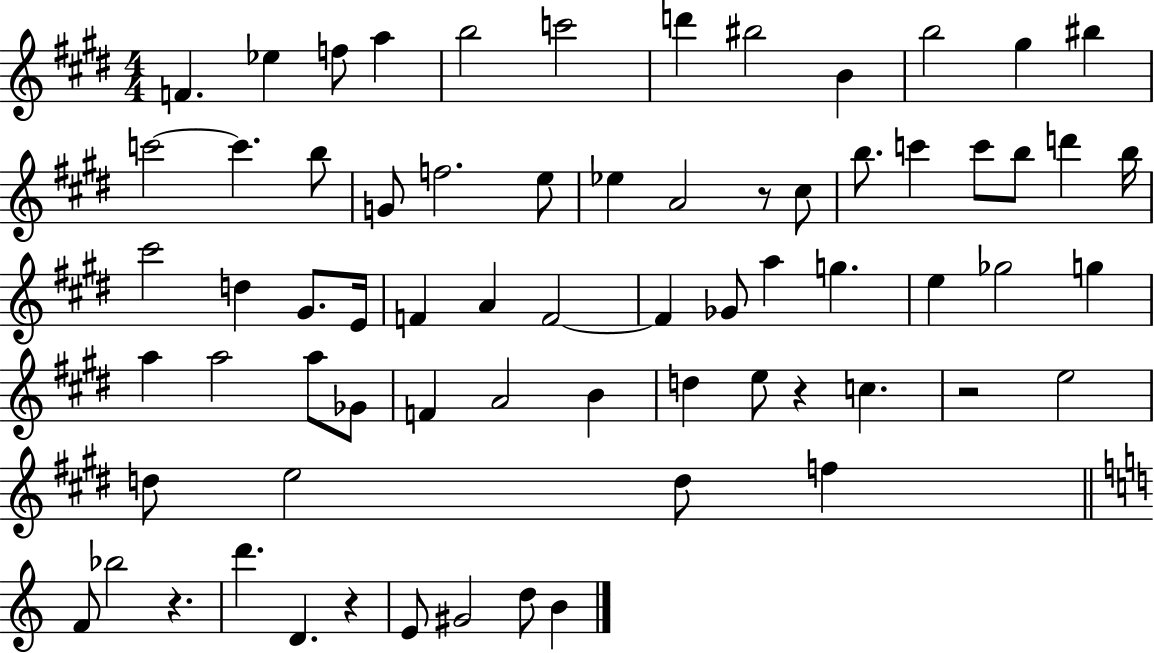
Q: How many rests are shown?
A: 5